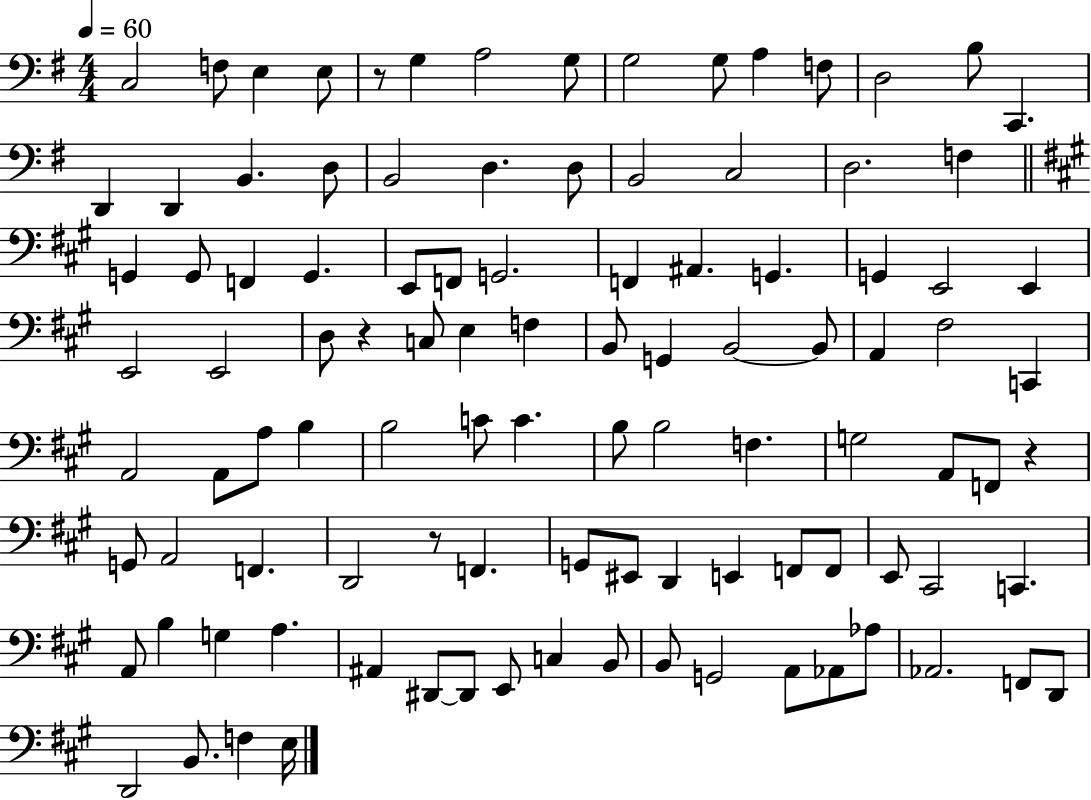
C3/h F3/e E3/q E3/e R/e G3/q A3/h G3/e G3/h G3/e A3/q F3/e D3/h B3/e C2/q. D2/q D2/q B2/q. D3/e B2/h D3/q. D3/e B2/h C3/h D3/h. F3/q G2/q G2/e F2/q G2/q. E2/e F2/e G2/h. F2/q A#2/q. G2/q. G2/q E2/h E2/q E2/h E2/h D3/e R/q C3/e E3/q F3/q B2/e G2/q B2/h B2/e A2/q F#3/h C2/q A2/h A2/e A3/e B3/q B3/h C4/e C4/q. B3/e B3/h F3/q. G3/h A2/e F2/e R/q G2/e A2/h F2/q. D2/h R/e F2/q. G2/e E#2/e D2/q E2/q F2/e F2/e E2/e C#2/h C2/q. A2/e B3/q G3/q A3/q. A#2/q D#2/e D#2/e E2/e C3/q B2/e B2/e G2/h A2/e Ab2/e Ab3/e Ab2/h. F2/e D2/e D2/h B2/e. F3/q E3/s